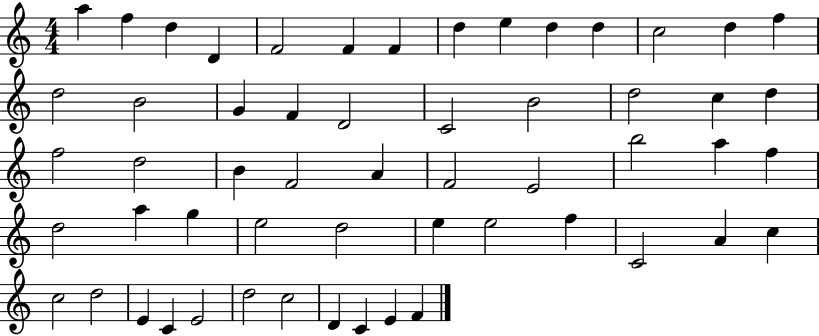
{
  \clef treble
  \numericTimeSignature
  \time 4/4
  \key c \major
  a''4 f''4 d''4 d'4 | f'2 f'4 f'4 | d''4 e''4 d''4 d''4 | c''2 d''4 f''4 | \break d''2 b'2 | g'4 f'4 d'2 | c'2 b'2 | d''2 c''4 d''4 | \break f''2 d''2 | b'4 f'2 a'4 | f'2 e'2 | b''2 a''4 f''4 | \break d''2 a''4 g''4 | e''2 d''2 | e''4 e''2 f''4 | c'2 a'4 c''4 | \break c''2 d''2 | e'4 c'4 e'2 | d''2 c''2 | d'4 c'4 e'4 f'4 | \break \bar "|."
}